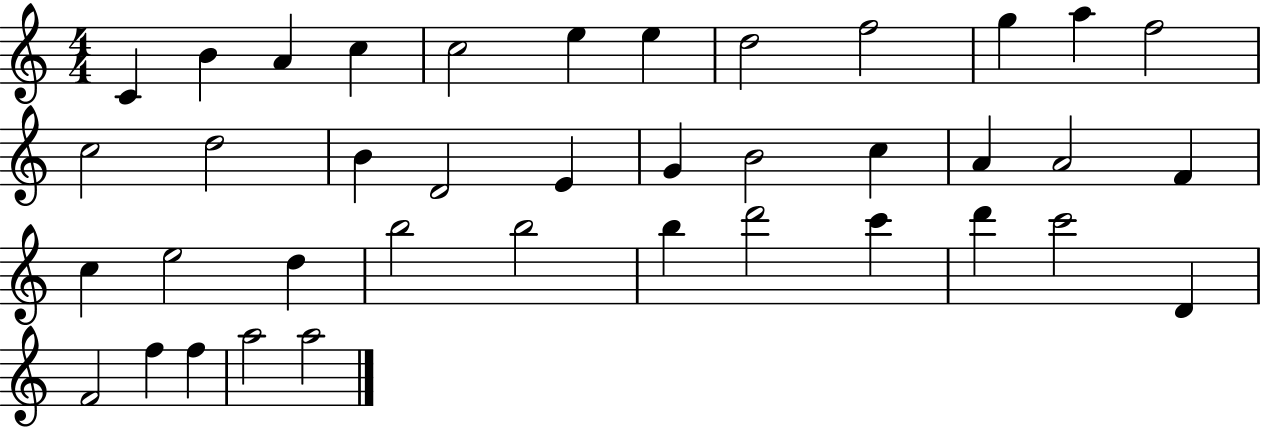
C4/q B4/q A4/q C5/q C5/h E5/q E5/q D5/h F5/h G5/q A5/q F5/h C5/h D5/h B4/q D4/h E4/q G4/q B4/h C5/q A4/q A4/h F4/q C5/q E5/h D5/q B5/h B5/h B5/q D6/h C6/q D6/q C6/h D4/q F4/h F5/q F5/q A5/h A5/h